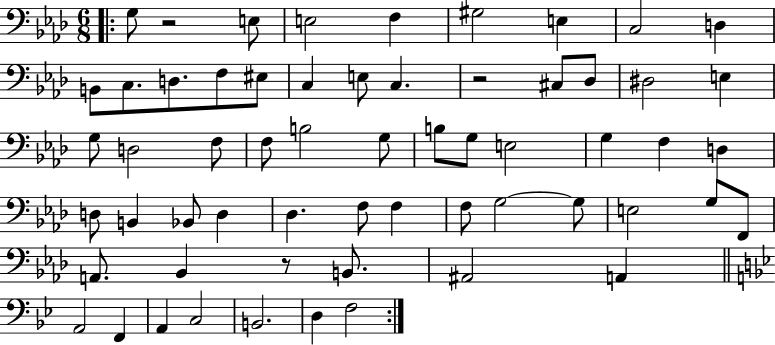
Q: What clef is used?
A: bass